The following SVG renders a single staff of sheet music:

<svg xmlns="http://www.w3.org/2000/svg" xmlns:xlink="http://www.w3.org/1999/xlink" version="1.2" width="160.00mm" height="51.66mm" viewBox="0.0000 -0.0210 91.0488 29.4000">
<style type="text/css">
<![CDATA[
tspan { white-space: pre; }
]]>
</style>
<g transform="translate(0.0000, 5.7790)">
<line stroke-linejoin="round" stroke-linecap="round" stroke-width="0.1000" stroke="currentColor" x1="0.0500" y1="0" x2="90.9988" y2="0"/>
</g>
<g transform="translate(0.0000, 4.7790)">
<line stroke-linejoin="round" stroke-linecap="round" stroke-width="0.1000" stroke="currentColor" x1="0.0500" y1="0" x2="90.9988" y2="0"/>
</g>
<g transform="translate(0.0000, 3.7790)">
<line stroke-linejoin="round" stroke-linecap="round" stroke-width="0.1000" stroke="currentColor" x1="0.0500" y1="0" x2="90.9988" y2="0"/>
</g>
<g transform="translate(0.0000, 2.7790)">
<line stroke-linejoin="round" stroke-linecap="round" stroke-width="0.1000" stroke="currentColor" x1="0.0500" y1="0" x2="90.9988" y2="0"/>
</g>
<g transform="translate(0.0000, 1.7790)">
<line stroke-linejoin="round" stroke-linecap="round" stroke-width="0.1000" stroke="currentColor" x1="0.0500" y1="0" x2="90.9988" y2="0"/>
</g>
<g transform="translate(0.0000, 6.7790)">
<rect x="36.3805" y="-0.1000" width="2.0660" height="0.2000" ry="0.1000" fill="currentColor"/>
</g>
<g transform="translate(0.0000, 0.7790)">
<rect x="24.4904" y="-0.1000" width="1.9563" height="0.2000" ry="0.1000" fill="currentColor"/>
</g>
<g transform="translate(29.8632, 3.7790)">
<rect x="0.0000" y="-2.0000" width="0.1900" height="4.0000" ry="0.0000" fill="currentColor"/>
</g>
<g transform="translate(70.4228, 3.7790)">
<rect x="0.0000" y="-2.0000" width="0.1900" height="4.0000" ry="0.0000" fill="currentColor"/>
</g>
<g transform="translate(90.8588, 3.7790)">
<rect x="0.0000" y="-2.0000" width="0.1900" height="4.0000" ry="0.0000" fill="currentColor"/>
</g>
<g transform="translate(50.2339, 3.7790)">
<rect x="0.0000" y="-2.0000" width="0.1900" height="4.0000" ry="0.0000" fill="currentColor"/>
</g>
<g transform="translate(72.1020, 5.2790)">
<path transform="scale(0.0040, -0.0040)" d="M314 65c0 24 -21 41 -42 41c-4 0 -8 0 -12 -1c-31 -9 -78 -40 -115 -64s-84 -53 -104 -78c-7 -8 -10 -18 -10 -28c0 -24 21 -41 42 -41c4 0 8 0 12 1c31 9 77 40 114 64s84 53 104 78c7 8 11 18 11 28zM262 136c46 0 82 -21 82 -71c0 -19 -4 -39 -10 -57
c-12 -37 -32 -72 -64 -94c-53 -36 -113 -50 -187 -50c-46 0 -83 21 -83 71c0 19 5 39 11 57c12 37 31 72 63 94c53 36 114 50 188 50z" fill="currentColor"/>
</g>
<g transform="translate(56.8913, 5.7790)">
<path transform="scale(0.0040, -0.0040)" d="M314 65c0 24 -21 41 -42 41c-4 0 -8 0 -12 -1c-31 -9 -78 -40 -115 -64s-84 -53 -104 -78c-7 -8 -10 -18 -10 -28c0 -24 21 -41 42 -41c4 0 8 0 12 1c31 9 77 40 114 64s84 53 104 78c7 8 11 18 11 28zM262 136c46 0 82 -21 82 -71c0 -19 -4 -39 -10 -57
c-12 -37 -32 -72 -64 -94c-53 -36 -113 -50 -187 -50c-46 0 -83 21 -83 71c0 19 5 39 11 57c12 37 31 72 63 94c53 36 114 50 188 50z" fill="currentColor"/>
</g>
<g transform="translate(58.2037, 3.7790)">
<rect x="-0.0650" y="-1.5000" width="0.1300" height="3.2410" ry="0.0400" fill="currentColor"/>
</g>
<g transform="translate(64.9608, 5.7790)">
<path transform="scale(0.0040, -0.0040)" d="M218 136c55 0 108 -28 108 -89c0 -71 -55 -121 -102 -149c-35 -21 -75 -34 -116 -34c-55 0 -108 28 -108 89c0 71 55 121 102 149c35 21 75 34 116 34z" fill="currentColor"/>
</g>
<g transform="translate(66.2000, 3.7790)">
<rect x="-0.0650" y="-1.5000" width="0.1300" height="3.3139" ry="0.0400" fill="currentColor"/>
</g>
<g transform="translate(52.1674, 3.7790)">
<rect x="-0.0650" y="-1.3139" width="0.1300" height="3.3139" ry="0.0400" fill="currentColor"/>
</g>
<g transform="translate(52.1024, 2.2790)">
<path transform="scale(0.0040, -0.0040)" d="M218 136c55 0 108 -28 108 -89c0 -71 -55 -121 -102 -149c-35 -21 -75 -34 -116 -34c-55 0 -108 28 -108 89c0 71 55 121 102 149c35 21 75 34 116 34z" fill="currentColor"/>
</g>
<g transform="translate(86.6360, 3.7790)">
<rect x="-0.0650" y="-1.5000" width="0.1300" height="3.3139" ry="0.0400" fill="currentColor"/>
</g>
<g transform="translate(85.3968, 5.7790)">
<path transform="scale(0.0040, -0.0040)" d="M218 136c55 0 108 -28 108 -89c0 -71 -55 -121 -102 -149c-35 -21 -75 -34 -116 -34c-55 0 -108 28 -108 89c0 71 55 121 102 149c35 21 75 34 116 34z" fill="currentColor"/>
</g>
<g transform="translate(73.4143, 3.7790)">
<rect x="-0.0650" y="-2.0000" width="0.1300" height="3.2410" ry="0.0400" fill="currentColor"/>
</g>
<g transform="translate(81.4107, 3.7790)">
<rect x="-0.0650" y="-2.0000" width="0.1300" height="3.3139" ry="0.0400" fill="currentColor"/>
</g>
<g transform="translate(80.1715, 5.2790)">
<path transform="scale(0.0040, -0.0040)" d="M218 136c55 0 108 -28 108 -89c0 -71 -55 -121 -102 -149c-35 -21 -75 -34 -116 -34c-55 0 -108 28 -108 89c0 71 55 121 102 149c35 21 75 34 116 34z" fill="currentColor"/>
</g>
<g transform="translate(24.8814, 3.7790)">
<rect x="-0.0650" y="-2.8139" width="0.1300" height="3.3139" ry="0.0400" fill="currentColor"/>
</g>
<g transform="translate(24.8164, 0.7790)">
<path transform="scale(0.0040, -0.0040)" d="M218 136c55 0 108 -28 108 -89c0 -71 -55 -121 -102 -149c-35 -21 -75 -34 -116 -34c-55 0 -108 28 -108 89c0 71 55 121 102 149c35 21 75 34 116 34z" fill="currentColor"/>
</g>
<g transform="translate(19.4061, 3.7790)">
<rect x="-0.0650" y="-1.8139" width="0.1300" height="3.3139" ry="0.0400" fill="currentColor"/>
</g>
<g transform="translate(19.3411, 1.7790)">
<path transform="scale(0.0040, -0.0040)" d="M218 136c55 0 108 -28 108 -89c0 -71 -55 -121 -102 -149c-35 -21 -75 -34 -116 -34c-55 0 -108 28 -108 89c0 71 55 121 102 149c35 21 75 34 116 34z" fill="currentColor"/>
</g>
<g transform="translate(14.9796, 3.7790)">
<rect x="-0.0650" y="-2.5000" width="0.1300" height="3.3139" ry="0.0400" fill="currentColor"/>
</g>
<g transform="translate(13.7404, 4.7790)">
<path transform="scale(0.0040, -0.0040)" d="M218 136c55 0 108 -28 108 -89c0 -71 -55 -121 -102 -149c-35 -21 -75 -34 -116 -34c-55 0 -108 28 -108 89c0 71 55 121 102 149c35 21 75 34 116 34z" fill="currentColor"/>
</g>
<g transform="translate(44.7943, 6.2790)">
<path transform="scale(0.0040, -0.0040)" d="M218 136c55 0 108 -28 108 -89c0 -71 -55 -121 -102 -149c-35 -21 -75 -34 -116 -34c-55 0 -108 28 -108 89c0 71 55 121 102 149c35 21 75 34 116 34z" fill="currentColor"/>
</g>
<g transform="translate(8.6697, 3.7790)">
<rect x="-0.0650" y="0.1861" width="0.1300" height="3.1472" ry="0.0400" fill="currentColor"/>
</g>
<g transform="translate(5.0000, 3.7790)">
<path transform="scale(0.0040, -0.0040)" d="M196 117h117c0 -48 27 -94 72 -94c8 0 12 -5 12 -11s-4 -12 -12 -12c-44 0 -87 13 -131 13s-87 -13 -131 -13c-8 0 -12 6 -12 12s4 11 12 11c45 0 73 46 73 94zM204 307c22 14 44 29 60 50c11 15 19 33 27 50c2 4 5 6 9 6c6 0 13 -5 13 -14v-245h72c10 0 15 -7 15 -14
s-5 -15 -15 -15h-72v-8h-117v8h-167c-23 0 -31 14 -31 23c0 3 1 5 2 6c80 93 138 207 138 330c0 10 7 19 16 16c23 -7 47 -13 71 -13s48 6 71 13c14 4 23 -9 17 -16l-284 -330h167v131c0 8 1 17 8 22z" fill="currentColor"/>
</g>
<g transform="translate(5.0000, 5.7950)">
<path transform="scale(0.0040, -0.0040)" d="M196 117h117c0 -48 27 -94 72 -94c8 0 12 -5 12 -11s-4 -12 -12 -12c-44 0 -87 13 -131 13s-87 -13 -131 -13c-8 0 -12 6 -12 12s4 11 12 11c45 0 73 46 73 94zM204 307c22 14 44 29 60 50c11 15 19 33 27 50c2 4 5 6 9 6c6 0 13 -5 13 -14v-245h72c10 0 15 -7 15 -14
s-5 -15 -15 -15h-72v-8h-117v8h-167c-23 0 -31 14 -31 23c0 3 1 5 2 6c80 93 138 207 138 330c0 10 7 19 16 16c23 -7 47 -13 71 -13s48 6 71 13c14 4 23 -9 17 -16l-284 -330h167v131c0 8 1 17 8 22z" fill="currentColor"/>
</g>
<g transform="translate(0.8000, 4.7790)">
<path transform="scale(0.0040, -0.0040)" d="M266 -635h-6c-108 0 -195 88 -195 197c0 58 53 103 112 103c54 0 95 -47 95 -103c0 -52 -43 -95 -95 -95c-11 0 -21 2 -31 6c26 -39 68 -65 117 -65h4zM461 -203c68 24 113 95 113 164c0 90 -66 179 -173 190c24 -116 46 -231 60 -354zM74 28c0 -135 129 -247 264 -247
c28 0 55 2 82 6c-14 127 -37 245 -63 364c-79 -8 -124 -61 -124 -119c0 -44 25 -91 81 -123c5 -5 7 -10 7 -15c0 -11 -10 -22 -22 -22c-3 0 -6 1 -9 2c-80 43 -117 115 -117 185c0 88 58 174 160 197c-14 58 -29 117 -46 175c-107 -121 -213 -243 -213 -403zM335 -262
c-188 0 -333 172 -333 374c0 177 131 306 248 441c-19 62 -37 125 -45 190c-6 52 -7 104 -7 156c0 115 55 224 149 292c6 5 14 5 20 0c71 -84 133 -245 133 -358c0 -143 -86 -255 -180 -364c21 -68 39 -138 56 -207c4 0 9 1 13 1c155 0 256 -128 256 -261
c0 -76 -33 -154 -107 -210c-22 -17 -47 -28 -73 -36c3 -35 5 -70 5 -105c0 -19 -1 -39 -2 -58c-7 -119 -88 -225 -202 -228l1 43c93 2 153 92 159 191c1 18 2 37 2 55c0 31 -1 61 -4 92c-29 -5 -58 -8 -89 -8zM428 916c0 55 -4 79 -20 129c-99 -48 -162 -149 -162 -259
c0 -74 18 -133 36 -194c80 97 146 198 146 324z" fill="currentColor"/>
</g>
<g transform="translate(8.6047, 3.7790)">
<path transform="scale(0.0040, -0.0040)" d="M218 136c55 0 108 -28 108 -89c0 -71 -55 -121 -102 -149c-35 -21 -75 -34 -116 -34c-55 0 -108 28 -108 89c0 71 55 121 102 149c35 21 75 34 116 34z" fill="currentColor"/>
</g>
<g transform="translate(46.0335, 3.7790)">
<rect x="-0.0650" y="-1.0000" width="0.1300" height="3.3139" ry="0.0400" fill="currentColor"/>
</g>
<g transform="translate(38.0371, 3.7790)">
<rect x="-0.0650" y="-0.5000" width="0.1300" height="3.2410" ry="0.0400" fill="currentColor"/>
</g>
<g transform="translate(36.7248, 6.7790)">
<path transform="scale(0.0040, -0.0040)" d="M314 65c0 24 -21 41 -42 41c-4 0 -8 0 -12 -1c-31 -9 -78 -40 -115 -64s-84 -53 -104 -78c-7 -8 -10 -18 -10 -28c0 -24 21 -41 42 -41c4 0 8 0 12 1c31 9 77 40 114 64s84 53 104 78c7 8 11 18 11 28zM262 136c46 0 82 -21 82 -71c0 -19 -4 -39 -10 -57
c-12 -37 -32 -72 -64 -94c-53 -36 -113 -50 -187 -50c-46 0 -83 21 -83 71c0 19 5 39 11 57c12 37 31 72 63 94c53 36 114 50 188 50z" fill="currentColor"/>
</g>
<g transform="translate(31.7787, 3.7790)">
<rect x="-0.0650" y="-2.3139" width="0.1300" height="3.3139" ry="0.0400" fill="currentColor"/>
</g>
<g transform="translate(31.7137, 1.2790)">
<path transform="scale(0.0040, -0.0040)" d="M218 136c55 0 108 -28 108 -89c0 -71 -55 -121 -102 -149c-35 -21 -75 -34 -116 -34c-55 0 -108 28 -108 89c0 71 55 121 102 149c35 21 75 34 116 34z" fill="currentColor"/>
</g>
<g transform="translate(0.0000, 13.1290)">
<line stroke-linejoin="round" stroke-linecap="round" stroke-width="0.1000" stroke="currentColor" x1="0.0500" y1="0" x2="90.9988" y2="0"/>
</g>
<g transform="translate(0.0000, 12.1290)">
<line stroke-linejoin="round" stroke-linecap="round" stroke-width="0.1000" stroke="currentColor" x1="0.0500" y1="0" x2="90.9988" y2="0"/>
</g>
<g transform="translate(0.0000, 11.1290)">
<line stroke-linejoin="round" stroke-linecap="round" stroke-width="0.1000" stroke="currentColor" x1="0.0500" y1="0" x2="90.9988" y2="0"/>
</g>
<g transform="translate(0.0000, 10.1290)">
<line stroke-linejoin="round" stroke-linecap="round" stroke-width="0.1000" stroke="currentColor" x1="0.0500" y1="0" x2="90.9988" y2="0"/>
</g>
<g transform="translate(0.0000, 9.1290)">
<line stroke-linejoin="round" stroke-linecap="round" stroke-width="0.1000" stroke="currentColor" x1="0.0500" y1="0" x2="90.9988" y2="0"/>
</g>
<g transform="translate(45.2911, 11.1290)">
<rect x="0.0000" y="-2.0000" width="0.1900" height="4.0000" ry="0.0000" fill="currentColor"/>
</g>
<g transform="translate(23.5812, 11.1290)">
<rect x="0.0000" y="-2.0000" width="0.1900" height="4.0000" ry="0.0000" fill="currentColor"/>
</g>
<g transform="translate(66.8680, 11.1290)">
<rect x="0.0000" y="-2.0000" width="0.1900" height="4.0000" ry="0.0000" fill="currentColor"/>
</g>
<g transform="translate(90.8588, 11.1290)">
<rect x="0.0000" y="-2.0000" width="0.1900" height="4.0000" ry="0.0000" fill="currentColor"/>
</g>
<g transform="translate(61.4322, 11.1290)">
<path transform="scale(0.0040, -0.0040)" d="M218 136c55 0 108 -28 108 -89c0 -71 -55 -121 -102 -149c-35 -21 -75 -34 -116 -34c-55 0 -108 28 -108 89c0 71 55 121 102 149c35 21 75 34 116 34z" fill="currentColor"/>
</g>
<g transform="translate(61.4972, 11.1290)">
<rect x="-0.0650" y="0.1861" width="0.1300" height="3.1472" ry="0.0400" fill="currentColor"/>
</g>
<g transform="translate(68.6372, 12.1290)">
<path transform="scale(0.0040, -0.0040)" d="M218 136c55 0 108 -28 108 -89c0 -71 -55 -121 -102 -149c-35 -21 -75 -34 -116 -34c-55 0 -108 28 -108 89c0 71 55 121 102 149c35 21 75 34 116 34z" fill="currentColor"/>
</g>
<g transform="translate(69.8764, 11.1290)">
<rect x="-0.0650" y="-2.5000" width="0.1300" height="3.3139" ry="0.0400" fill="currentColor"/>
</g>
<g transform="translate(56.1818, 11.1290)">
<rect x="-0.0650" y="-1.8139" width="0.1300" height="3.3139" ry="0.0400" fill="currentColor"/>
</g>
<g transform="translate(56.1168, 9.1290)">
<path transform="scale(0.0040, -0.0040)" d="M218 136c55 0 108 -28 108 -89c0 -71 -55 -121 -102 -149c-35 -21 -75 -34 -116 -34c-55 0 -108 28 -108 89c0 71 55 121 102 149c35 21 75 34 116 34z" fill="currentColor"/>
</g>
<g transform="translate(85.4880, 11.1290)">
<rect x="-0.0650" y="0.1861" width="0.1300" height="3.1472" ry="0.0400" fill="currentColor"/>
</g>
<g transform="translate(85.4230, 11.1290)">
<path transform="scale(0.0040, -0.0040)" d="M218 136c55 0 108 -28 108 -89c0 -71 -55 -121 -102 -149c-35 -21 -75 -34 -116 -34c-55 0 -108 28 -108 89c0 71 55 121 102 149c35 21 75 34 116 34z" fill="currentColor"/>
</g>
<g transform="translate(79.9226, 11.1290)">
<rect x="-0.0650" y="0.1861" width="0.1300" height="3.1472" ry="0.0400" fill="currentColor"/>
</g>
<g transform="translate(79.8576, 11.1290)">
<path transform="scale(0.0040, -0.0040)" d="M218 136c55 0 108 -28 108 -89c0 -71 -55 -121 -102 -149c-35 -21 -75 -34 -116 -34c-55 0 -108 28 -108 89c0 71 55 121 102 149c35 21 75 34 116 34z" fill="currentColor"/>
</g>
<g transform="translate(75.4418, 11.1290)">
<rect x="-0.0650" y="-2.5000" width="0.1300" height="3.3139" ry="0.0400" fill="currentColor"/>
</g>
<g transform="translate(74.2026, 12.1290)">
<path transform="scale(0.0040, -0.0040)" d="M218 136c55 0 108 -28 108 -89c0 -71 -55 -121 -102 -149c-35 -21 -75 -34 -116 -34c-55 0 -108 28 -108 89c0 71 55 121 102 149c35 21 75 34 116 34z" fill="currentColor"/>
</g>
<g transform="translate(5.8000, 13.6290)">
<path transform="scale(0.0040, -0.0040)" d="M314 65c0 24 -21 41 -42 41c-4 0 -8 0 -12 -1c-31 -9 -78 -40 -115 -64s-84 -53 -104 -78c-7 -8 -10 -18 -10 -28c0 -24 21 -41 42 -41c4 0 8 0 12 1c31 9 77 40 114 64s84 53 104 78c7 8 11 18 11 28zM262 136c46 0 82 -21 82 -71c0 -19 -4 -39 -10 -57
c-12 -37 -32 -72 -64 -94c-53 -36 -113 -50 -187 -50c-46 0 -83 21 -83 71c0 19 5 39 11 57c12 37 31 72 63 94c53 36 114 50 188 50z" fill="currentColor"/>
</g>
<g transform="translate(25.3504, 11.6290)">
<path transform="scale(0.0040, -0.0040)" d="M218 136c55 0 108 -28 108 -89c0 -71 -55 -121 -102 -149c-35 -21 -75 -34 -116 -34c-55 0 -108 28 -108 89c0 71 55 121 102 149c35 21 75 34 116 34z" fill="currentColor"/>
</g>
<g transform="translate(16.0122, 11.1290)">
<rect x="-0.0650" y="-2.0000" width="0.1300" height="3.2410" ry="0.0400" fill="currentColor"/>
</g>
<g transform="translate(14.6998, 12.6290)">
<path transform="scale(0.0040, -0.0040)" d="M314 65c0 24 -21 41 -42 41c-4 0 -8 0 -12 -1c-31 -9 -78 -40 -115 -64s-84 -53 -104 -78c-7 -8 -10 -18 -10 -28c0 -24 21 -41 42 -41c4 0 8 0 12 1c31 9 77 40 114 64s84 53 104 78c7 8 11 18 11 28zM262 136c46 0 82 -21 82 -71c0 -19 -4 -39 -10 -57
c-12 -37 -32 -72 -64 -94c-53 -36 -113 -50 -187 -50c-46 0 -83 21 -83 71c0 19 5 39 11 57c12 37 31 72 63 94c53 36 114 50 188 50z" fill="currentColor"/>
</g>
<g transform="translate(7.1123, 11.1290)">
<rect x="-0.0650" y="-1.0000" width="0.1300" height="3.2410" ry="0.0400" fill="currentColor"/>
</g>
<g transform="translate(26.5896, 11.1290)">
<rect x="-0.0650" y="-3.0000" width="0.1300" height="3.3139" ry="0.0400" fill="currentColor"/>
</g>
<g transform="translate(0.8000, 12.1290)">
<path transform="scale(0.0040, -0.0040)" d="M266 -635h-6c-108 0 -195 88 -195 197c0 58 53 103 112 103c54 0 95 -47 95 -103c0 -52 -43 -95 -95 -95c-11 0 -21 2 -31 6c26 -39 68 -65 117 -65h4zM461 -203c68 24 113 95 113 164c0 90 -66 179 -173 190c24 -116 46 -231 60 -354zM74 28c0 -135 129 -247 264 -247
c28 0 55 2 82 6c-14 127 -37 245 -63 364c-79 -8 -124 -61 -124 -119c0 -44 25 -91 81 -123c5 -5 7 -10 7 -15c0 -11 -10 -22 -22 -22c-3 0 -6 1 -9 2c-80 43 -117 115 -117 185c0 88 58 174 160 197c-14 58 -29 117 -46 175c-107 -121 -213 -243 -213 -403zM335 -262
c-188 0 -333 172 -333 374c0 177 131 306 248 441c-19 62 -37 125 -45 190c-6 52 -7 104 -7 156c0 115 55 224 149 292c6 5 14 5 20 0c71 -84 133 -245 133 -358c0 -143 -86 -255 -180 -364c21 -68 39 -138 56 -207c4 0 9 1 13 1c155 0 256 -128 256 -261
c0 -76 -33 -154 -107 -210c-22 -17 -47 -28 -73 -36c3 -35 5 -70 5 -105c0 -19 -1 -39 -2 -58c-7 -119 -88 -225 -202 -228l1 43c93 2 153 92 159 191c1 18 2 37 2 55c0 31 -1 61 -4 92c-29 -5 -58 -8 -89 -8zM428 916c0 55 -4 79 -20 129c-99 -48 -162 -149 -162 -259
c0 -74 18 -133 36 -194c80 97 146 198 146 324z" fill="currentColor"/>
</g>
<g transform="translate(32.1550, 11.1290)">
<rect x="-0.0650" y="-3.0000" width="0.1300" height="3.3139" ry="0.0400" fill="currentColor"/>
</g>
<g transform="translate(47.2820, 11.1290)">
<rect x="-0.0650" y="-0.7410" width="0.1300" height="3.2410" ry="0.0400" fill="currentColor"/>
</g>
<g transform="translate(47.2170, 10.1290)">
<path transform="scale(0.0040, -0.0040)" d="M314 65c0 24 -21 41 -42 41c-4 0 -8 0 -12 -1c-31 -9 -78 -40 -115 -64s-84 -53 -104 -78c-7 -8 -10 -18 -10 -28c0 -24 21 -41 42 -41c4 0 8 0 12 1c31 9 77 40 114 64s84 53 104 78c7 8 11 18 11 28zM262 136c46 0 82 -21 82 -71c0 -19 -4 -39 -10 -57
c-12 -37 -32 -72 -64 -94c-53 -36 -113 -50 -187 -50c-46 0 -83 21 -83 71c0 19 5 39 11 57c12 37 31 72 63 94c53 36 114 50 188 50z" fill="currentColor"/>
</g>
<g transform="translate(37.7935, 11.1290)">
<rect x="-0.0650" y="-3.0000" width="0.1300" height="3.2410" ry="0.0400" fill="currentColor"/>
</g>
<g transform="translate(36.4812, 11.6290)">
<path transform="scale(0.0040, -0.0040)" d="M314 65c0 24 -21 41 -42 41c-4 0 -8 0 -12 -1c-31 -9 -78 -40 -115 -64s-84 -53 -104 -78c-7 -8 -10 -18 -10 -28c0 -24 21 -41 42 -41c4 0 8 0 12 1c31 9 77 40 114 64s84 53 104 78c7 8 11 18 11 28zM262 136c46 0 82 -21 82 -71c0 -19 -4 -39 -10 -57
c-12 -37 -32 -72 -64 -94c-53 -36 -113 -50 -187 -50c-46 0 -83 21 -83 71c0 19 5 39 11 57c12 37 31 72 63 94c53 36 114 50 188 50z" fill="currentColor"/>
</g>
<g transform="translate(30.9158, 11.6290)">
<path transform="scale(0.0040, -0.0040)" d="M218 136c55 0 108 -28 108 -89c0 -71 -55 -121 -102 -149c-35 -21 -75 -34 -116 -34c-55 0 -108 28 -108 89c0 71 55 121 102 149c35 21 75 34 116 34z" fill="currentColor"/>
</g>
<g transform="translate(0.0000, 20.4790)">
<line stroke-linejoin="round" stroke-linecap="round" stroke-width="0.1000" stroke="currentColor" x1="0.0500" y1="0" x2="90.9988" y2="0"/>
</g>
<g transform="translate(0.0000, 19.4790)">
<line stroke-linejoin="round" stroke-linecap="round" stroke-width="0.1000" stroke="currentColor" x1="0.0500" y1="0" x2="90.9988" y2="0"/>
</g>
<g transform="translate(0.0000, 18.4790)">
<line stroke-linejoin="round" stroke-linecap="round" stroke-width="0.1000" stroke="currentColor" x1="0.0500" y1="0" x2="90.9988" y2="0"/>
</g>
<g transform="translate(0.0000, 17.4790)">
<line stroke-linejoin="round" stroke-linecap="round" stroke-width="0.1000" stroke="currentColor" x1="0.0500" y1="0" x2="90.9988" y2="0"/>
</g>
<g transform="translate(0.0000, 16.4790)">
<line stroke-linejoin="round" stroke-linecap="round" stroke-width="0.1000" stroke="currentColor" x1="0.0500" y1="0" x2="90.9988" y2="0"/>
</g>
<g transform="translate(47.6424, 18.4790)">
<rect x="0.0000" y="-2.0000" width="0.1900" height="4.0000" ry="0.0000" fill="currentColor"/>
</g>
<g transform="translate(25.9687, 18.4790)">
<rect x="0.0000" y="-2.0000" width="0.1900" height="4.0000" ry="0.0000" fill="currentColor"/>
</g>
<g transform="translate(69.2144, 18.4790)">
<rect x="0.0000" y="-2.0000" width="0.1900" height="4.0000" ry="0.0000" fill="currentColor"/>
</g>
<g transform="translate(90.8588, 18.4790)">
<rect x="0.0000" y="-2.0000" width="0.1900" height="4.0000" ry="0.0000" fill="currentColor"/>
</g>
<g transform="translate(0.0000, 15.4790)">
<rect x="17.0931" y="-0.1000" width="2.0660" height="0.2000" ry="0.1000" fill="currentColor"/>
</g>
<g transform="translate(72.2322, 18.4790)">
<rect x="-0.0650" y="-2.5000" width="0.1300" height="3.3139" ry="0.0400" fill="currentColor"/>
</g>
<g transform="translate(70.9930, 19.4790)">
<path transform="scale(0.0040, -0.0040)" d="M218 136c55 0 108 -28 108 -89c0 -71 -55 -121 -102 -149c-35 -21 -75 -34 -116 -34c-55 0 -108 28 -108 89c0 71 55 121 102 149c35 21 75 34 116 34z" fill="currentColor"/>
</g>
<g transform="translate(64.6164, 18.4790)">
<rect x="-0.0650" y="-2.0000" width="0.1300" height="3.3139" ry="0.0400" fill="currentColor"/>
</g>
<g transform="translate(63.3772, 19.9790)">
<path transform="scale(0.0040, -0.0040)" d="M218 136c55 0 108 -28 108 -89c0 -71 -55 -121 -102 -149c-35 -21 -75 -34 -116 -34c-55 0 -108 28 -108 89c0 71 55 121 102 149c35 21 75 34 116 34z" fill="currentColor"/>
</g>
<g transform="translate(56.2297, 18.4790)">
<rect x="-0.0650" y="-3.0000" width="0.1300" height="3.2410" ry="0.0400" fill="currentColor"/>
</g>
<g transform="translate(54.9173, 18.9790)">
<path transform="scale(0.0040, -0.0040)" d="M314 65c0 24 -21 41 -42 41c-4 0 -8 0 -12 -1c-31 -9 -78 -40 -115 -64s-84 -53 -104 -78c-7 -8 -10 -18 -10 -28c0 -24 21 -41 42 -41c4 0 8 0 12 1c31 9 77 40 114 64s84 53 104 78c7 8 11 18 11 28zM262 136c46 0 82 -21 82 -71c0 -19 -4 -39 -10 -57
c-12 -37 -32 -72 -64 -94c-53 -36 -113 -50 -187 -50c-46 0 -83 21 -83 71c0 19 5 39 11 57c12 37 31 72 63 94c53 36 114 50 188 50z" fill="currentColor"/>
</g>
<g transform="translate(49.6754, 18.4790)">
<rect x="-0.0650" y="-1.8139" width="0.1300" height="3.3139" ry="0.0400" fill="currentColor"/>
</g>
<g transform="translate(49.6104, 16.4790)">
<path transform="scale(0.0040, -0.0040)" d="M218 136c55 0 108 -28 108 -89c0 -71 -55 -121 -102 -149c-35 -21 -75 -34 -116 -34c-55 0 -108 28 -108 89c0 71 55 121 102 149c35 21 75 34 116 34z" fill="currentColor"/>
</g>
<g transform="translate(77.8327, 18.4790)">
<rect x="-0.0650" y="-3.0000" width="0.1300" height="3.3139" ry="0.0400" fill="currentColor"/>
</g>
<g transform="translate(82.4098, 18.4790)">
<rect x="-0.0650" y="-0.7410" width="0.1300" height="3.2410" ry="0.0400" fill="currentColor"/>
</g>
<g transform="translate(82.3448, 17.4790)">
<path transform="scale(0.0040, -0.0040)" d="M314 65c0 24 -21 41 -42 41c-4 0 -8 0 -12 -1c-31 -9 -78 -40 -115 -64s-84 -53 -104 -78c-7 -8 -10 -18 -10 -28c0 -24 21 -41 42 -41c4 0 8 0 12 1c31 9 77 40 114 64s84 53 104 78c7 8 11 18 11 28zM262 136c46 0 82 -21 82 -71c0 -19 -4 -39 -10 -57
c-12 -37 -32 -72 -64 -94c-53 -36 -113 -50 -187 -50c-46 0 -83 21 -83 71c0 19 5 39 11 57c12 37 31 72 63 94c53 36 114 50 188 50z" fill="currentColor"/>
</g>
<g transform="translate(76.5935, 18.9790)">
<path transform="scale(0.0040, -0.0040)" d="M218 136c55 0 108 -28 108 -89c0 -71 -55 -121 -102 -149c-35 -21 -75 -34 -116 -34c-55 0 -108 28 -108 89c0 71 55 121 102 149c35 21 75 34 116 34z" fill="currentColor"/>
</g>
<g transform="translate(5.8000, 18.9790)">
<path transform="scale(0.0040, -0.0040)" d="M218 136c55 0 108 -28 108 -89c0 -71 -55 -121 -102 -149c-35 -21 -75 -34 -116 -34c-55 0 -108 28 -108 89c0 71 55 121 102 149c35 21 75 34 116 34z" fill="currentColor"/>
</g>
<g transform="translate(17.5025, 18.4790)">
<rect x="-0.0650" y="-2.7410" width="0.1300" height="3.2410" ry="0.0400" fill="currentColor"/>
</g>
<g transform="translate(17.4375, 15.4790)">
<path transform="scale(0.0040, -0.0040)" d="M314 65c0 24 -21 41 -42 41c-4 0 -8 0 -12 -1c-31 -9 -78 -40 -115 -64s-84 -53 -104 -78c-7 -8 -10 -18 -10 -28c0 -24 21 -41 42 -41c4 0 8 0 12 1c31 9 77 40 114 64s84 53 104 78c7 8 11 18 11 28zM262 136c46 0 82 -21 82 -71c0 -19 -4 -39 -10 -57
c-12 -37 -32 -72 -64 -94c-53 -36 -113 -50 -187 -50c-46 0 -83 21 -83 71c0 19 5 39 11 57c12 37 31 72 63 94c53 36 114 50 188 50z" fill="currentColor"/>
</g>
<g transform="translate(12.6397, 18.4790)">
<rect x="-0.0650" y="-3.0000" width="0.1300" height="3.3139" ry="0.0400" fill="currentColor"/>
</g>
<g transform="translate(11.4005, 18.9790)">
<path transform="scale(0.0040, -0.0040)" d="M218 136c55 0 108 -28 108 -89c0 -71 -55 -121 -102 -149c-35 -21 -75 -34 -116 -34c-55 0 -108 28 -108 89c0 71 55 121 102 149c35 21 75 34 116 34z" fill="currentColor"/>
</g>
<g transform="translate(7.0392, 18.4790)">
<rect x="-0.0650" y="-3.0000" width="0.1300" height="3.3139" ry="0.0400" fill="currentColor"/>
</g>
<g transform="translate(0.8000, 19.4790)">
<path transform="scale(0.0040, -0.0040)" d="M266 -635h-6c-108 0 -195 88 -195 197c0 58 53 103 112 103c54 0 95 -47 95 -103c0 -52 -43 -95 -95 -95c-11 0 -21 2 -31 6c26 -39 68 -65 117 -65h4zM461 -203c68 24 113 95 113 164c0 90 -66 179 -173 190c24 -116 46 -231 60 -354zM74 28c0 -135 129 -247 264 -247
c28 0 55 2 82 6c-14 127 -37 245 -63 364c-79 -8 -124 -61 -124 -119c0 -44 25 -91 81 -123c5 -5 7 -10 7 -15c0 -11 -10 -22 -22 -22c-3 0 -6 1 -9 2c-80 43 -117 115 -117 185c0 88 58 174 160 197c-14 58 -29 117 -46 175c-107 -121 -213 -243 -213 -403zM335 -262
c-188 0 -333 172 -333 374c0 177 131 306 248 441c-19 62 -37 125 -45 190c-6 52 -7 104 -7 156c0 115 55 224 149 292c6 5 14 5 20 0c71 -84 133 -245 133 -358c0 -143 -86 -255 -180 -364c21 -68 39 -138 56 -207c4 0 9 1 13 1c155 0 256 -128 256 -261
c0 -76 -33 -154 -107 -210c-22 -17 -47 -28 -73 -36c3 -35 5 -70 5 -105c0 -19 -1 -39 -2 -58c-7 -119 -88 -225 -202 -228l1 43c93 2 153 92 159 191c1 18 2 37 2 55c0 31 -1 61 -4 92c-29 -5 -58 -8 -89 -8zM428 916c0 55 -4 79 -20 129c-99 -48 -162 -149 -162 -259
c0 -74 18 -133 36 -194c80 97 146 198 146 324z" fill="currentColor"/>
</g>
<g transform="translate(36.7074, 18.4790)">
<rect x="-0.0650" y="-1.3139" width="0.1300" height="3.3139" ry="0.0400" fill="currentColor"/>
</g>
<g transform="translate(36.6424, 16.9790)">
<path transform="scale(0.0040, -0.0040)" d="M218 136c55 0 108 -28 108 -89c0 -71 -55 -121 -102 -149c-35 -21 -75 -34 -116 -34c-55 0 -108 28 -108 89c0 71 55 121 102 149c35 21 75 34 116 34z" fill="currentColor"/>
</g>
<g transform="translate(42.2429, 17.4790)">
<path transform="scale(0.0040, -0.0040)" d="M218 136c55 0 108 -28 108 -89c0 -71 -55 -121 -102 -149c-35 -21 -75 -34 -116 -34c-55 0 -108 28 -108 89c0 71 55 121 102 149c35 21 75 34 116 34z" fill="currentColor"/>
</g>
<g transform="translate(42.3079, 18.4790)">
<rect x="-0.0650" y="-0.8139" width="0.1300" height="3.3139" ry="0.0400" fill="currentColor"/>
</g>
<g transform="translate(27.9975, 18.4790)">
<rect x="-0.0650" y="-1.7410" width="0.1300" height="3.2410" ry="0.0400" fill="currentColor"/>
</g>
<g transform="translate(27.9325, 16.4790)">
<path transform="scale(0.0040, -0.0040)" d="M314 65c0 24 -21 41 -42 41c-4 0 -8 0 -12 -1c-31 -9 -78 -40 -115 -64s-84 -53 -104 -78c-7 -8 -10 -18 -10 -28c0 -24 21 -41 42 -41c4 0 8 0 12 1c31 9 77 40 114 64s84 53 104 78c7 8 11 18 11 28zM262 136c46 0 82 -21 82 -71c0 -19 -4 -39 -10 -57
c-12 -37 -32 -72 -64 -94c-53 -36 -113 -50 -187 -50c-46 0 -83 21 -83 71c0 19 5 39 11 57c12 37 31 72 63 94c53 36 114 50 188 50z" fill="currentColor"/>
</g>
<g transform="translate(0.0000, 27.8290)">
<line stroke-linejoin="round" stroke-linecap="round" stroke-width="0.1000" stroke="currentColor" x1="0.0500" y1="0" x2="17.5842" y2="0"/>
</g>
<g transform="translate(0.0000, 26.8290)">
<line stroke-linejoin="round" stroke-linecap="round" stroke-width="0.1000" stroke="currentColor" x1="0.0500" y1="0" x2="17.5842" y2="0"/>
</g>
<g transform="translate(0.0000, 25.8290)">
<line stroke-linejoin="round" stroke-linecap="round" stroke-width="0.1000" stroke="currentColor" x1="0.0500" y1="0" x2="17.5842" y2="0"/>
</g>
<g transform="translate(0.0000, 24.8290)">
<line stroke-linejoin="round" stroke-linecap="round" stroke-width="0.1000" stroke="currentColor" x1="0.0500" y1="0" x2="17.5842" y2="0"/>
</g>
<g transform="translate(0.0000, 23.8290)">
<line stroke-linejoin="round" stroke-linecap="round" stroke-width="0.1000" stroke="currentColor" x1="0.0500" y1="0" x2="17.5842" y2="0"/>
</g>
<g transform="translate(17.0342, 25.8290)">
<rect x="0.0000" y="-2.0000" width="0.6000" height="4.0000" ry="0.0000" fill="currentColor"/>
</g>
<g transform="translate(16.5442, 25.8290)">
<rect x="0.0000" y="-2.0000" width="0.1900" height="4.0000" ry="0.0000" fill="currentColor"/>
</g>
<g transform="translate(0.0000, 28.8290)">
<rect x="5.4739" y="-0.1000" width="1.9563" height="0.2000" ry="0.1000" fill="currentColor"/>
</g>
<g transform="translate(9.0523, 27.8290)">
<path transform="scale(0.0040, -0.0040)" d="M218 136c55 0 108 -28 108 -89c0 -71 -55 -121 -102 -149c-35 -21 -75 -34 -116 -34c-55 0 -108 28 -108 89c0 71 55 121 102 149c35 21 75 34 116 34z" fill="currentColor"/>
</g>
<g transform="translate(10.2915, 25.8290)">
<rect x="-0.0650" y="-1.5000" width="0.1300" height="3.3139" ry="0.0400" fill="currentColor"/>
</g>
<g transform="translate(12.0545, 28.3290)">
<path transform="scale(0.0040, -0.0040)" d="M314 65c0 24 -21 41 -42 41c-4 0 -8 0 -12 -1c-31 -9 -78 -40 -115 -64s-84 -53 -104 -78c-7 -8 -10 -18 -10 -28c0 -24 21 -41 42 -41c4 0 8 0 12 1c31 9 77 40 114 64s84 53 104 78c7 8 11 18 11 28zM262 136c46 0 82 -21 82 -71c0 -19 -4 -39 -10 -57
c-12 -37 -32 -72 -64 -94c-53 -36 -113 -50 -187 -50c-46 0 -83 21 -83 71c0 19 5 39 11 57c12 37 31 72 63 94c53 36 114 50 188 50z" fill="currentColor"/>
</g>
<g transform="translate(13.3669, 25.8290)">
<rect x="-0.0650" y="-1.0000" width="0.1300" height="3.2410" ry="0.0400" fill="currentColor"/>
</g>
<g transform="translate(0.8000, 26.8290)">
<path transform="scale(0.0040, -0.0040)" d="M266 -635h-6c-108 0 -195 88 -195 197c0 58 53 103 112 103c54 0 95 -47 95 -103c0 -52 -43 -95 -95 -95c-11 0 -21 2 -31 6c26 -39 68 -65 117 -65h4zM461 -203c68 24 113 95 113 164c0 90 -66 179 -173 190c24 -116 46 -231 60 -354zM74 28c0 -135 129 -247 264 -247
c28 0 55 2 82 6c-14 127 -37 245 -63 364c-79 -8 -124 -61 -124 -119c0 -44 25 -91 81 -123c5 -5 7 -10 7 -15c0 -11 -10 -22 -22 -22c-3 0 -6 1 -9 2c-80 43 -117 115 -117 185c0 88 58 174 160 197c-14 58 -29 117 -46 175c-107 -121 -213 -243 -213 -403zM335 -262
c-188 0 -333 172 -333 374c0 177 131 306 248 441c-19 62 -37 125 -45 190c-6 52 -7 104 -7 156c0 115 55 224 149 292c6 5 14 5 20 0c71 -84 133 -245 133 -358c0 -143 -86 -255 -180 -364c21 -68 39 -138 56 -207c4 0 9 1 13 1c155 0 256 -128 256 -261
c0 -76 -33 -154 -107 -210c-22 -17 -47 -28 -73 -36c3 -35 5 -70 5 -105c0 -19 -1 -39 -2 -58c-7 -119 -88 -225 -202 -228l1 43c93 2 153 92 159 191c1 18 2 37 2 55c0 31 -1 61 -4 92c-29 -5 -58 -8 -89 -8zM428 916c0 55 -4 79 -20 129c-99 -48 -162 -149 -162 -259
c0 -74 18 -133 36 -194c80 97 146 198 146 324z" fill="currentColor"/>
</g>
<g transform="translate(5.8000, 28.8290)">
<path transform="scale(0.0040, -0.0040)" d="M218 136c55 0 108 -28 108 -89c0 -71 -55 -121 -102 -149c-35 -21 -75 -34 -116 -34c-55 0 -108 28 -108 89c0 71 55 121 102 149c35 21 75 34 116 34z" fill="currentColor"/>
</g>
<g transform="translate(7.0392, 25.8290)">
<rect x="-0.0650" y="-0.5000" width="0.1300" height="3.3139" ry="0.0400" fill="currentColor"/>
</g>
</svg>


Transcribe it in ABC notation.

X:1
T:
M:4/4
L:1/8
K:C
B2 G2 f2 a2 | g2 C4 D2 | e2 E4 E2 | F4 F2 E2 |
D4 F4 | A2 A2 A4 | d4 f2 B2 | G2 G2 B2 B2 |
A2 A2 a4 | f4 e2 d2 | f2 A4 F2 | G2 A2 d4 |
C2 E2 D4 |]